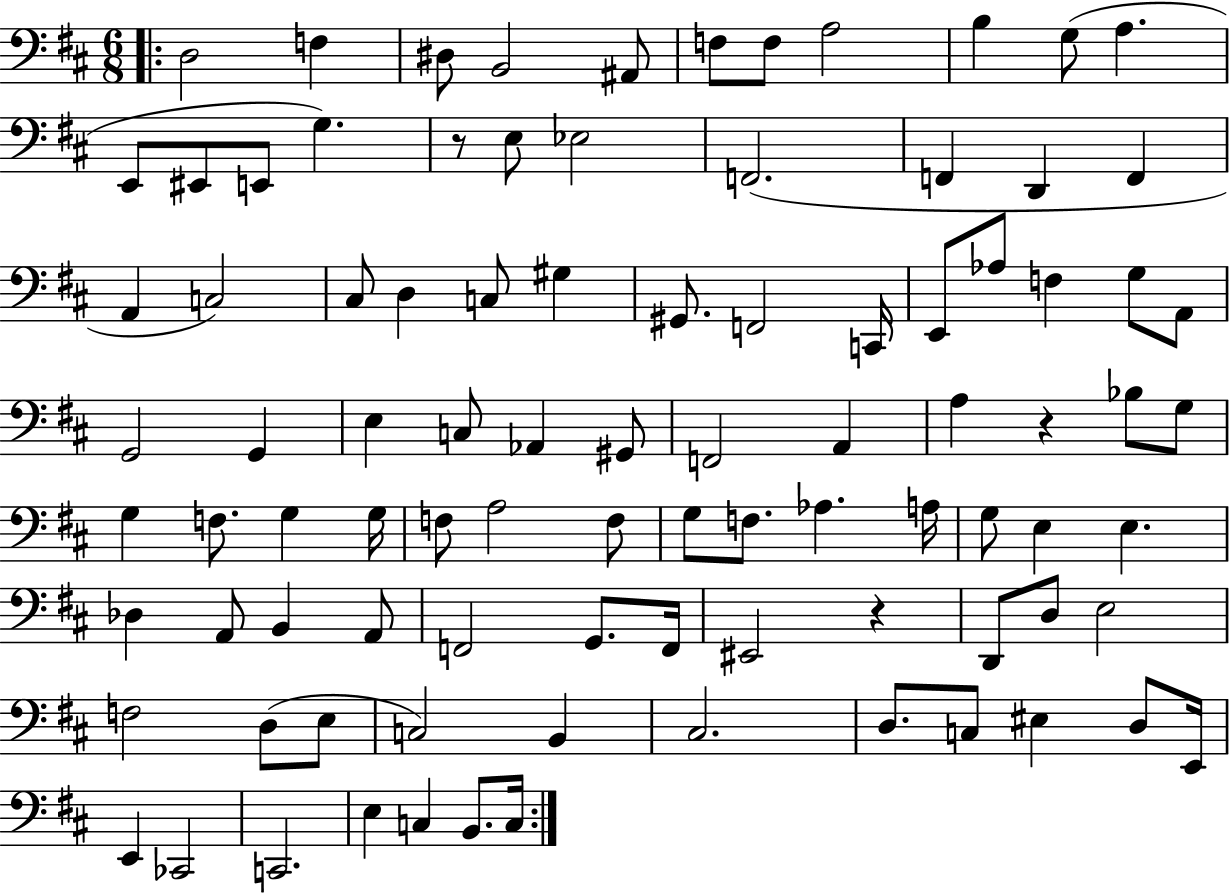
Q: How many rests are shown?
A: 3